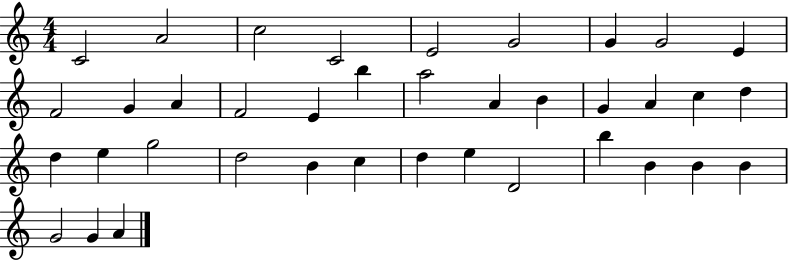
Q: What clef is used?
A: treble